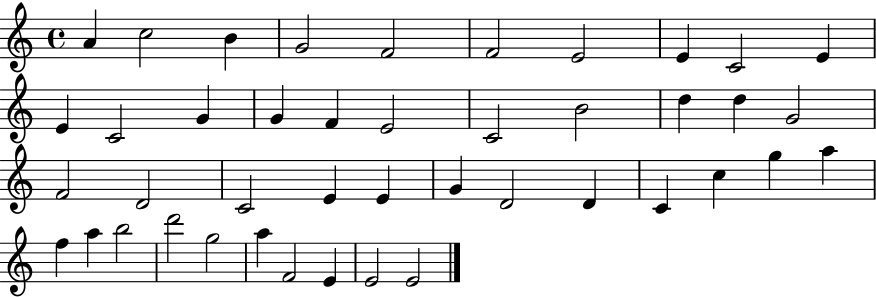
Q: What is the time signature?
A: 4/4